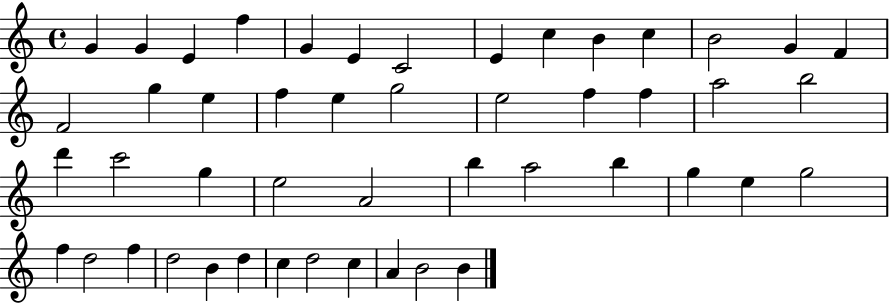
X:1
T:
M:C
L:1/8
K:C
G2 G2 E2 f2 | G2 E2 C4 | E2 c2 B2 c2 | B4 G2 F2 |
F4 g2 e2 | f2 e2 g4 | e4 f2 f2 | a4 b4 |
d'2 c'4 g2 | e4 A4 | b2 a4 b2 | g2 e2 g4 |
f2 d4 f2 | d4 B2 d2 | c2 d4 c2 | A2 B4 B2 |]